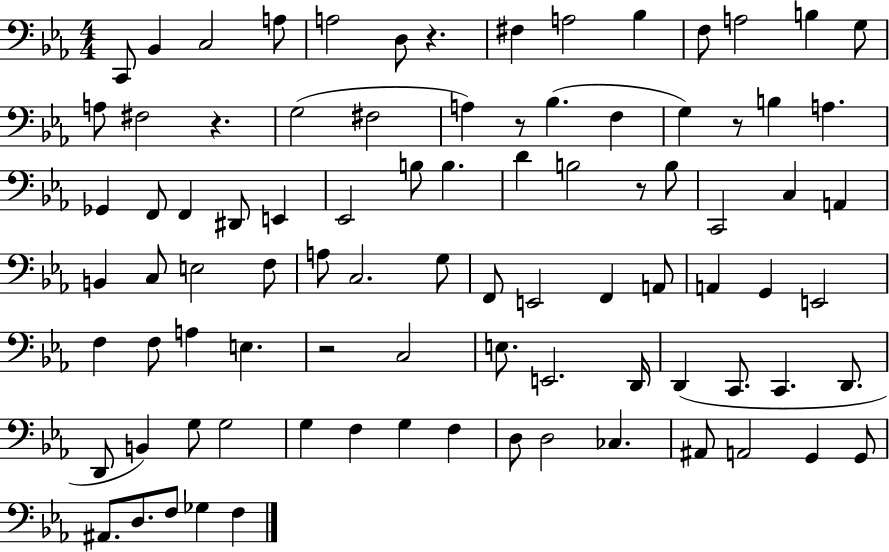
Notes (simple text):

C2/e Bb2/q C3/h A3/e A3/h D3/e R/q. F#3/q A3/h Bb3/q F3/e A3/h B3/q G3/e A3/e F#3/h R/q. G3/h F#3/h A3/q R/e Bb3/q. F3/q G3/q R/e B3/q A3/q. Gb2/q F2/e F2/q D#2/e E2/q Eb2/h B3/e B3/q. D4/q B3/h R/e B3/e C2/h C3/q A2/q B2/q C3/e E3/h F3/e A3/e C3/h. G3/e F2/e E2/h F2/q A2/e A2/q G2/q E2/h F3/q F3/e A3/q E3/q. R/h C3/h E3/e. E2/h. D2/s D2/q C2/e. C2/q. D2/e. D2/e B2/q G3/e G3/h G3/q F3/q G3/q F3/q D3/e D3/h Cb3/q. A#2/e A2/h G2/q G2/e A#2/e. D3/e. F3/e Gb3/q F3/q